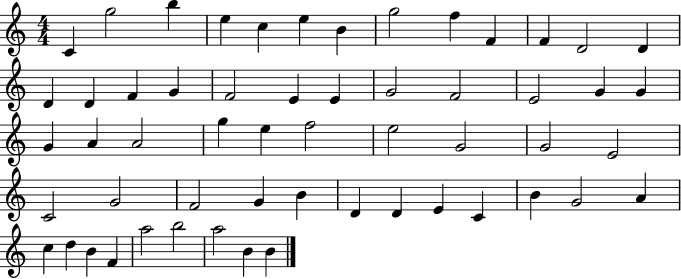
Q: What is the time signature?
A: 4/4